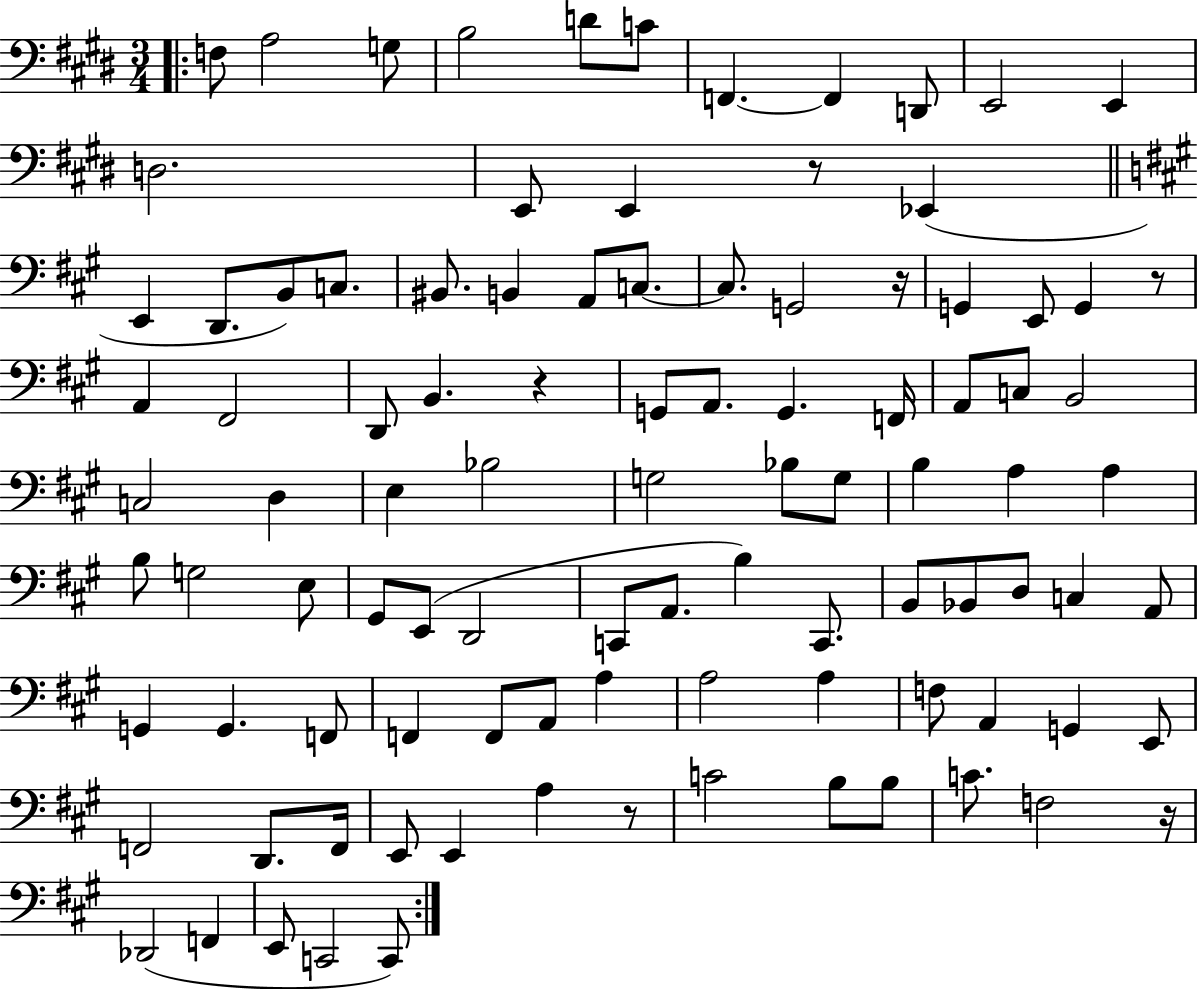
{
  \clef bass
  \numericTimeSignature
  \time 3/4
  \key e \major
  \repeat volta 2 { \bar ".|:" f8 a2 g8 | b2 d'8 c'8 | f,4.~ f,4 d,8 | e,2 e,4 | \break d2. | e,8 e,4 r8 ees,4( | \bar "||" \break \key a \major e,4 d,8. b,8) c8. | bis,8. b,4 a,8 c8.~ | c8. g,2 r16 | g,4 e,8 g,4 r8 | \break a,4 fis,2 | d,8 b,4. r4 | g,8 a,8. g,4. f,16 | a,8 c8 b,2 | \break c2 d4 | e4 bes2 | g2 bes8 g8 | b4 a4 a4 | \break b8 g2 e8 | gis,8 e,8( d,2 | c,8 a,8. b4) c,8. | b,8 bes,8 d8 c4 a,8 | \break g,4 g,4. f,8 | f,4 f,8 a,8 a4 | a2 a4 | f8 a,4 g,4 e,8 | \break f,2 d,8. f,16 | e,8 e,4 a4 r8 | c'2 b8 b8 | c'8. f2 r16 | \break des,2( f,4 | e,8 c,2 c,8) | }
}